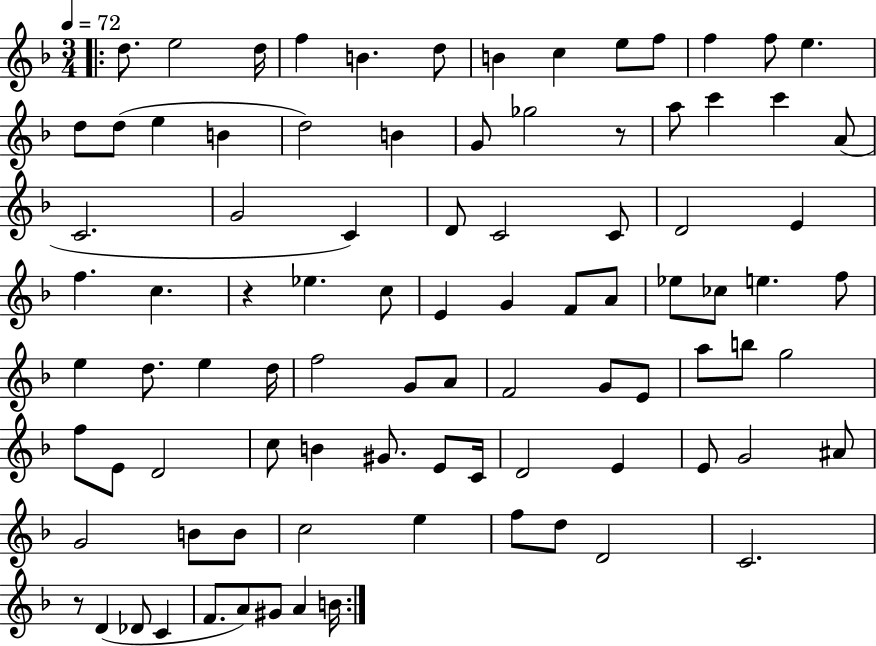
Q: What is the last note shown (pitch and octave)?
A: B4